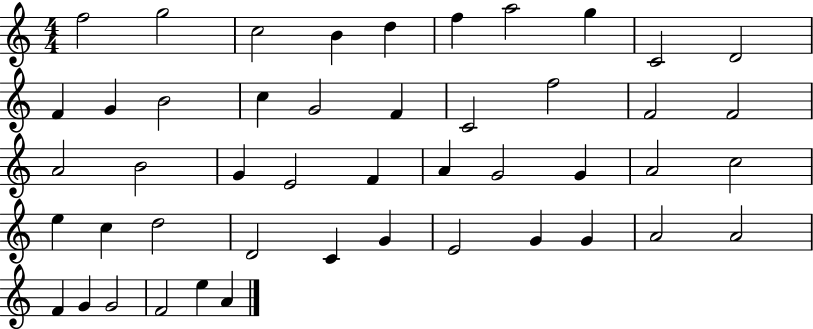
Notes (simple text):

F5/h G5/h C5/h B4/q D5/q F5/q A5/h G5/q C4/h D4/h F4/q G4/q B4/h C5/q G4/h F4/q C4/h F5/h F4/h F4/h A4/h B4/h G4/q E4/h F4/q A4/q G4/h G4/q A4/h C5/h E5/q C5/q D5/h D4/h C4/q G4/q E4/h G4/q G4/q A4/h A4/h F4/q G4/q G4/h F4/h E5/q A4/q